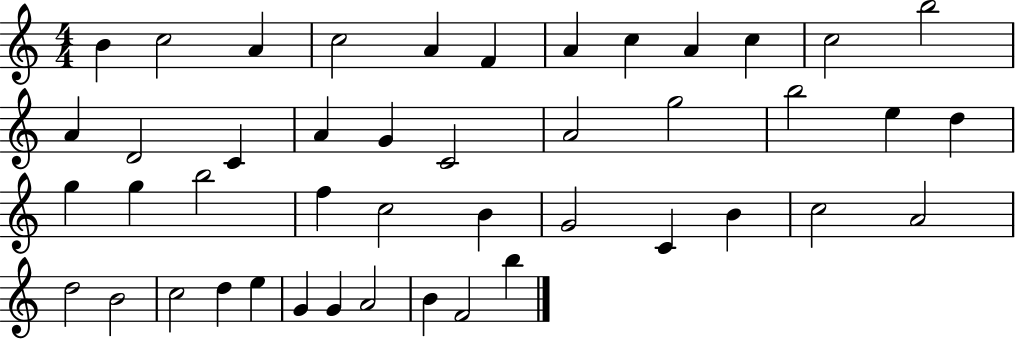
X:1
T:
M:4/4
L:1/8
K:C
B2 c4 A2 | c4 A2 F2 | A2 c2 A2 c2 | c4 b4 |
A2 D4 C2 | A2 G2 C4 | A4 g4 | b4 e2 d2 |
g2 g2 b4 | f2 c4 B2 | G4 C2 B2 | c4 A4 |
d4 B4 | c4 d2 e2 | G2 G2 A4 | B2 F4 b2 |]